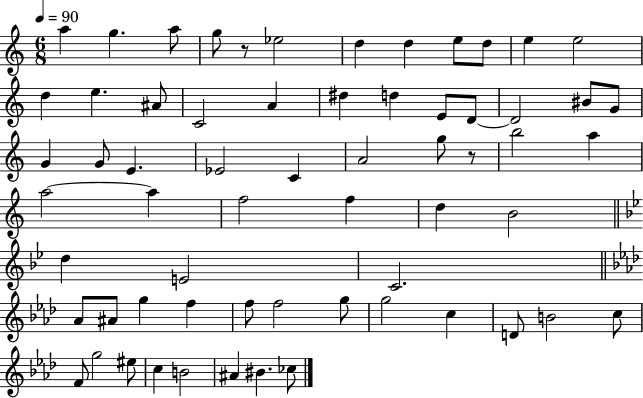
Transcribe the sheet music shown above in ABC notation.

X:1
T:
M:6/8
L:1/8
Q:1/4=90
K:C
a2 g3 a | g z _e4 | d2 d2 e d | e2 e4 |
d2 e3 ^A | C4 A2 | ^d2 =d2 E =D- | D4 ^B G |
G2 G E3 | _E4 C2 | A4 g z | b4 a2 |
a4- a2 | f4 f2 | d2 B4 ||
K:Bb
d2 =E4 | C6 ||
K:Ab
A ^A g2 f2 | f f4 g | g4 c2 | =D =B4 c |
F g4 ^e | c2 =B4 | ^A2 ^B3 _c |]